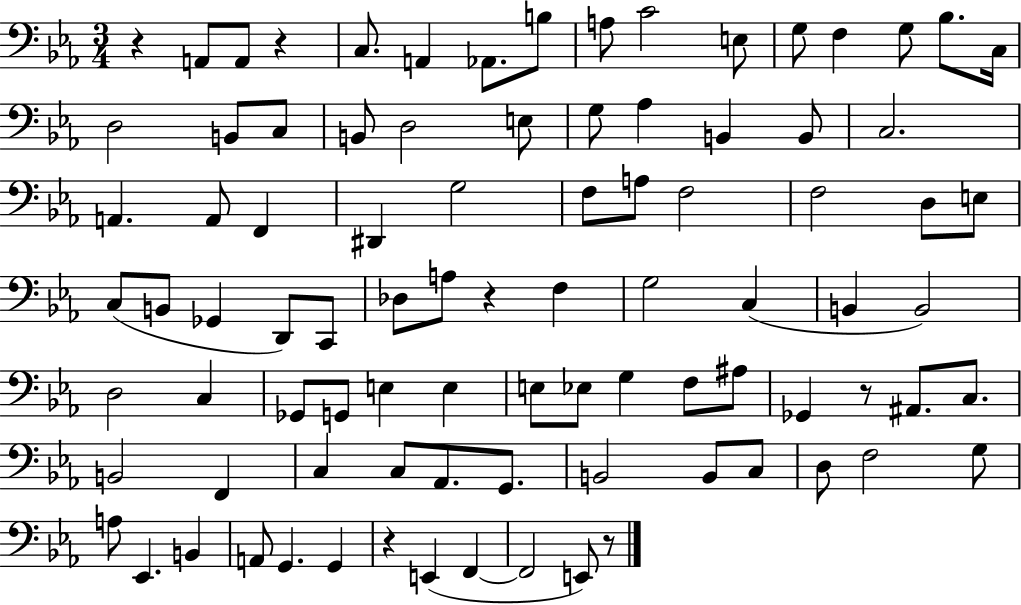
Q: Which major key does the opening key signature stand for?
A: Eb major